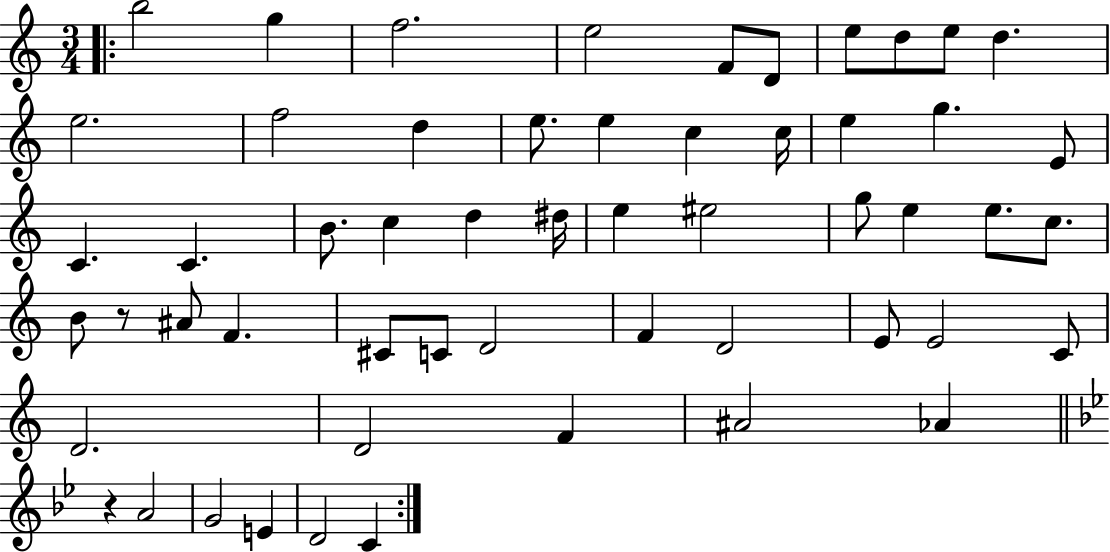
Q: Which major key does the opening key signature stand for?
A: C major